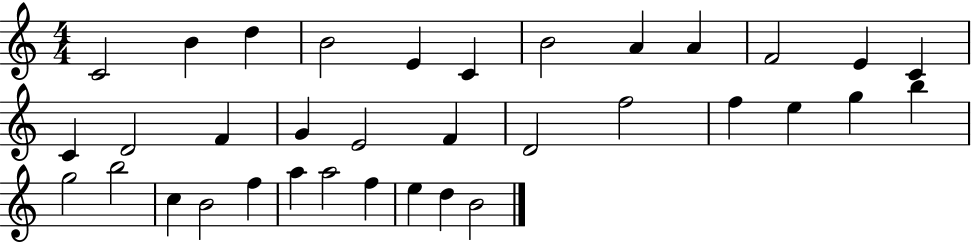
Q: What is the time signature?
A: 4/4